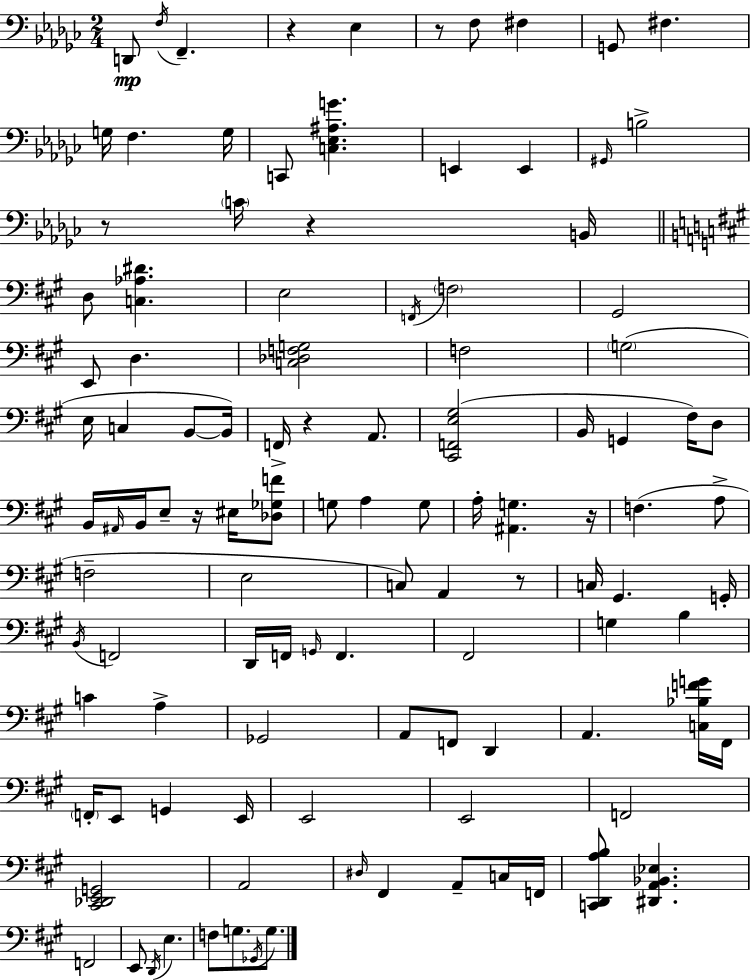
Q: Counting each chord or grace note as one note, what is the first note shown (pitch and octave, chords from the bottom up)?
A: D2